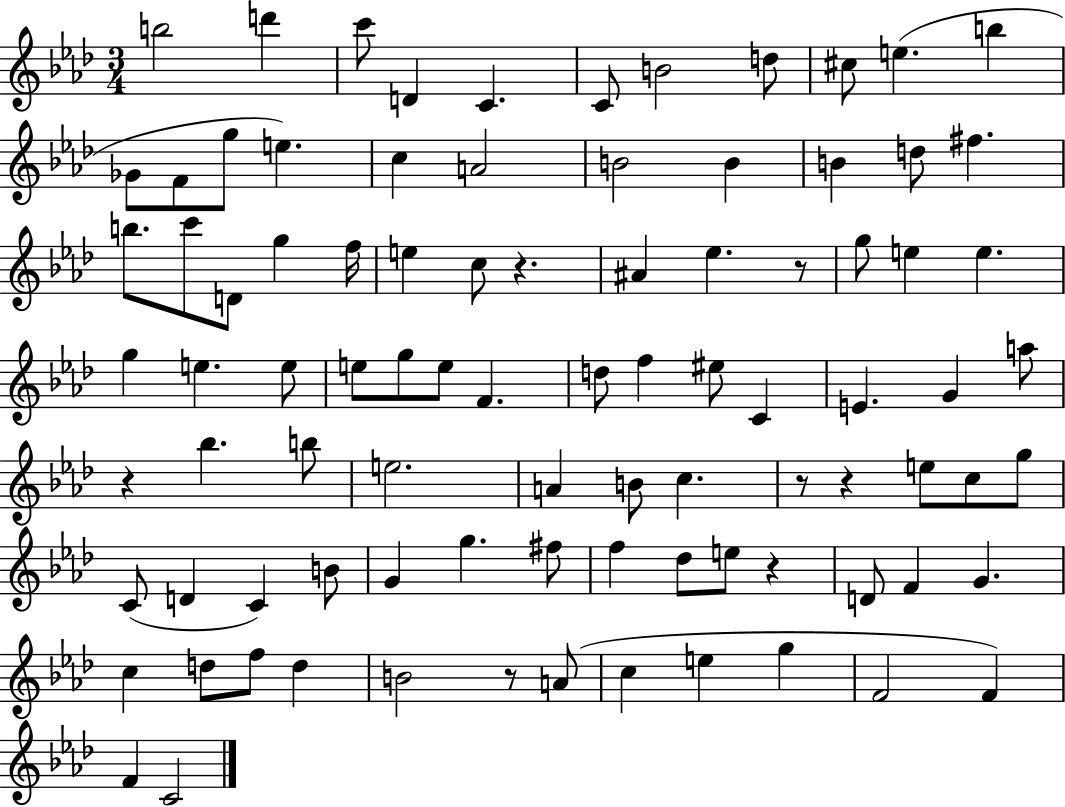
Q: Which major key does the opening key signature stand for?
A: Ab major